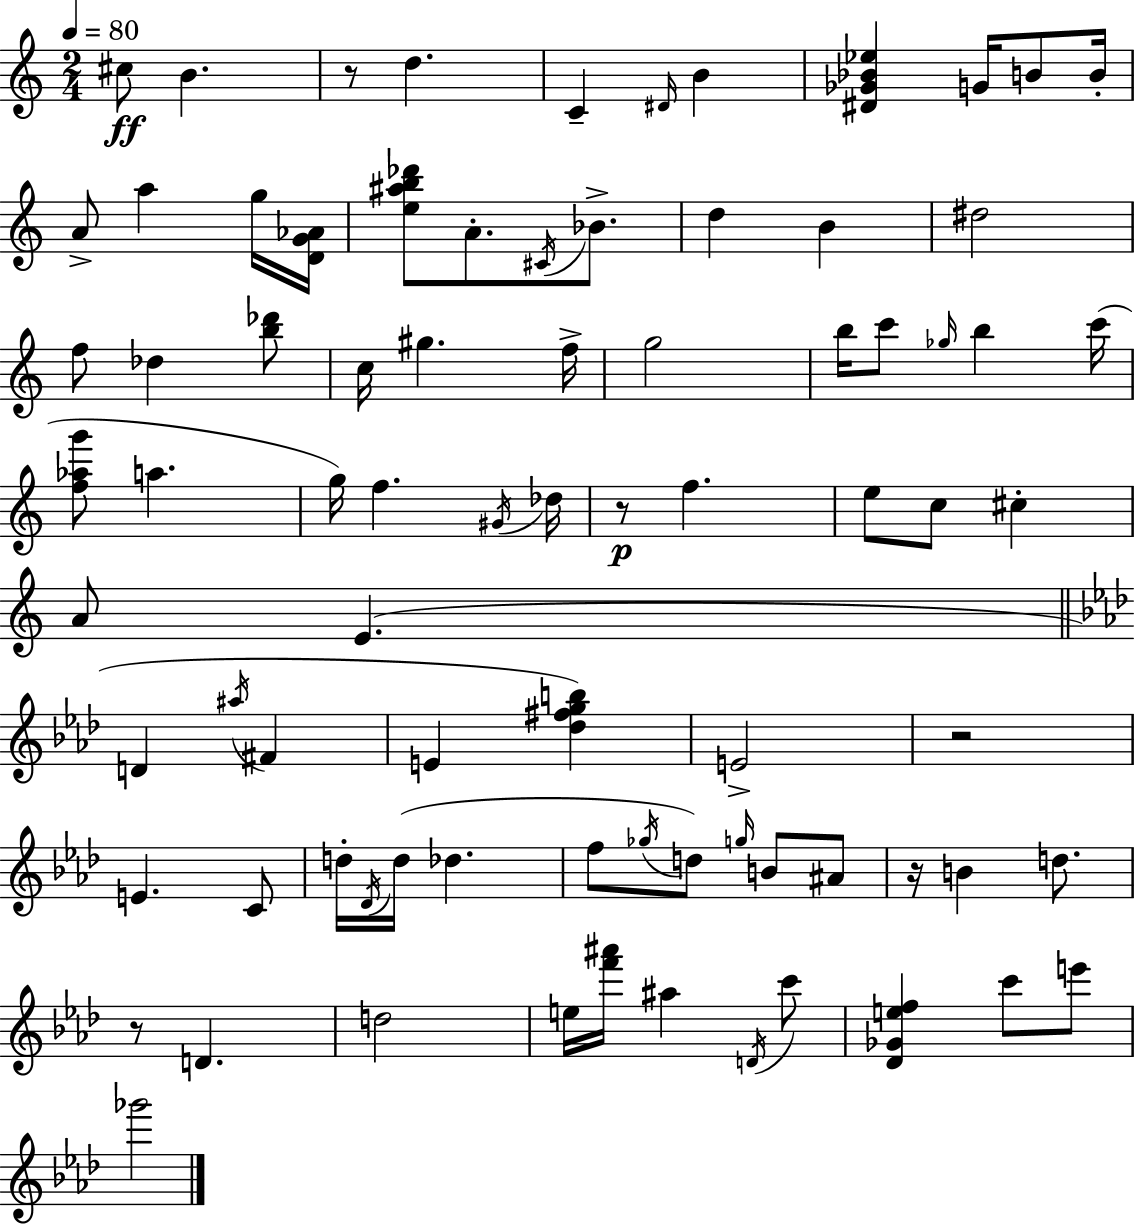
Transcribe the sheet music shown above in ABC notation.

X:1
T:
M:2/4
L:1/8
Q:1/4=80
K:C
!ff!^c B3 | z d3 | !tenuto!C2 {^D/2} B2 | [^D_G_B_e]2 =G/2 =B .=B/2 |
!accent!A a2 g/2 [DG_A]/2 | [e^ab_d'] .=A3/2 {/^C/2} !accent!_B3/2 | d2 B2 | ^d4 |
f _d2 [b_d'] | c/2 ^g3 !accent!f/2 | g4 | b/2 c' {_g/2} b2 (c'/2 |
[f_ag'] =a3 | g/2) f3 {/^G/2} _d/2 | !p!z f3 | e c .^c2 |
A (E3 ||
K:Ab
=D2 {/^a/2} ^F2 | =E2 [d^fg=b]2) | !accent!=E4 | z4 |
=E3 C | .=d/2 {/_D/2} (=d/2 _d3 | f {/_g/2} =d) {=g/2} =B ^A | z/2 =B2 =d3/2 |
z =D3 | =d4 | =e/2 [f'^a']/2 ^a2 {/=D/2} c' | [D_G=ef]2 c' =e' |
_g'4 |]